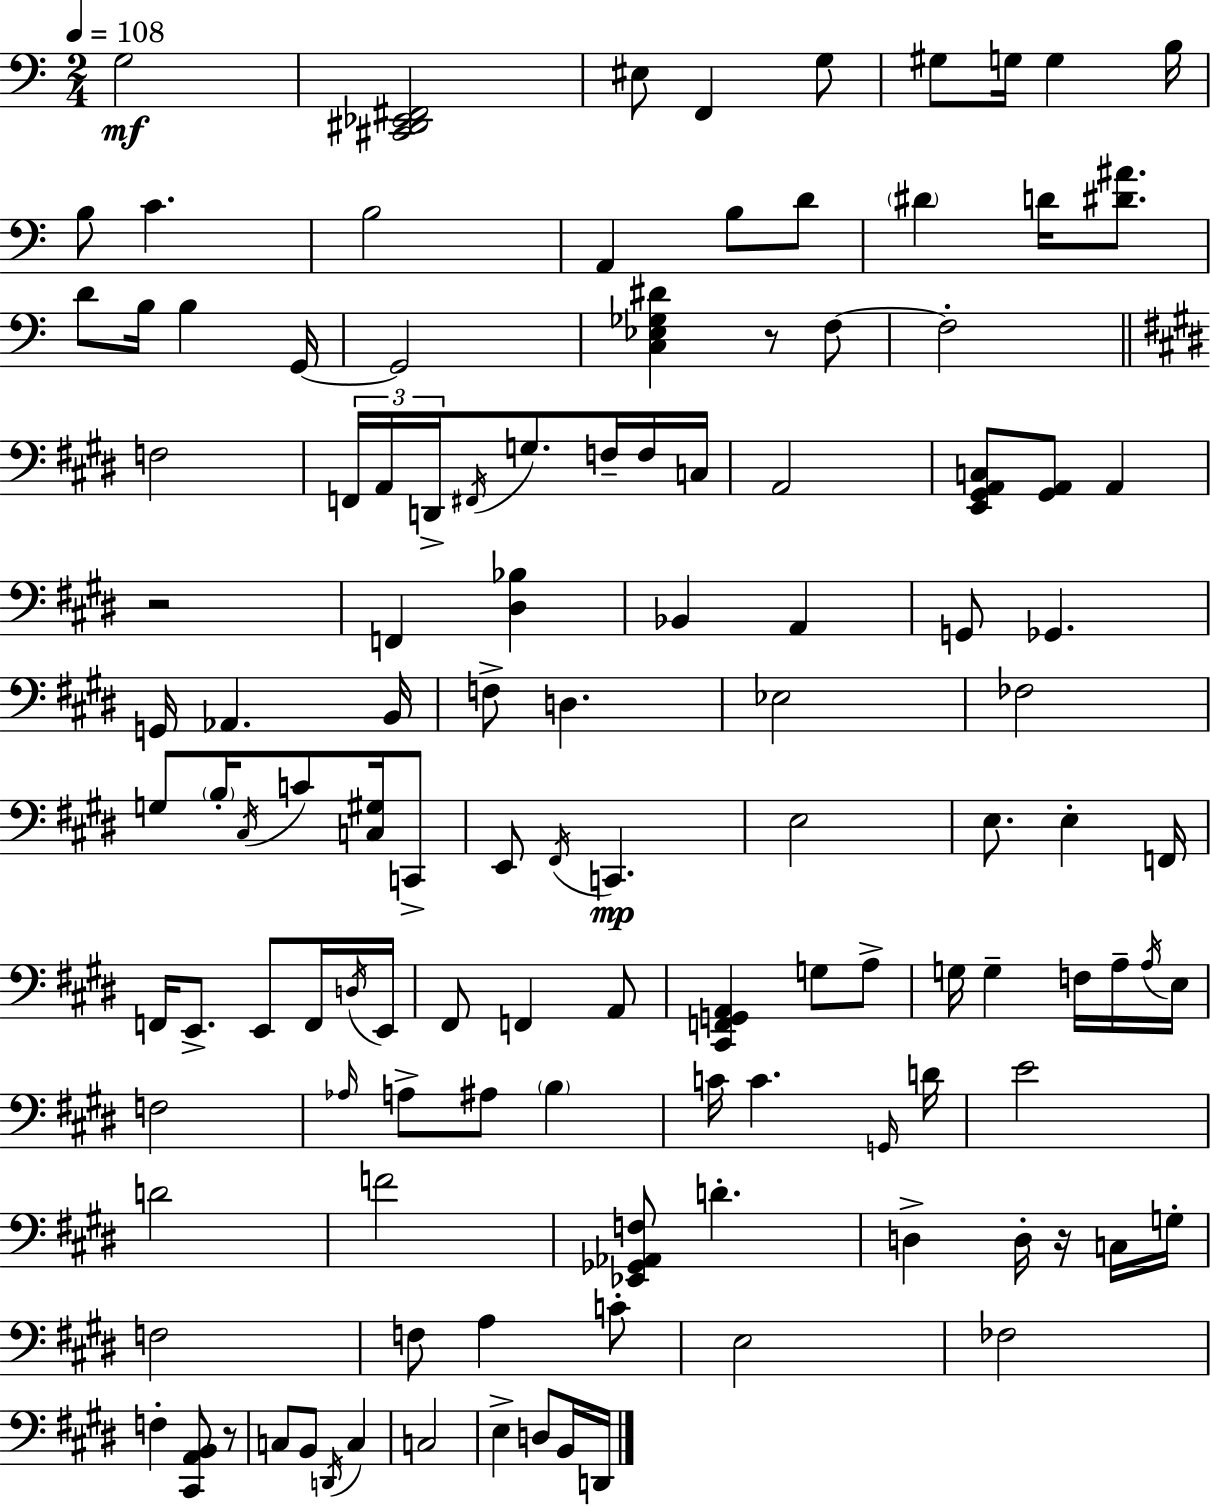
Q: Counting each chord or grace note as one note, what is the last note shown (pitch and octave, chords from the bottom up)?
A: D2